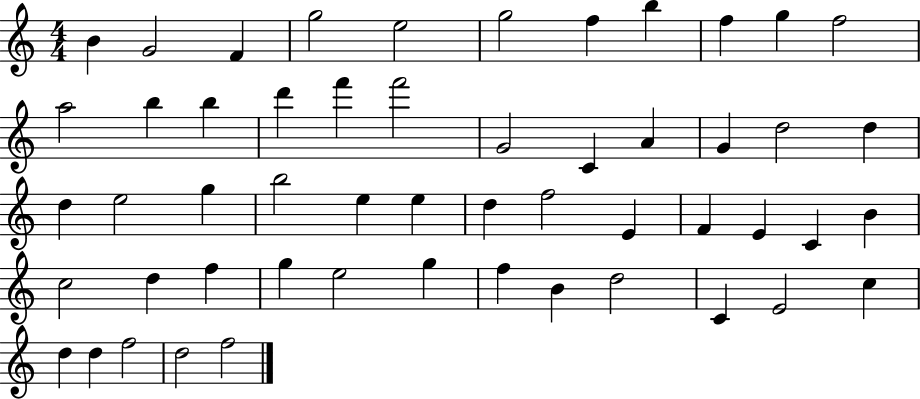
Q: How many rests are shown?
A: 0